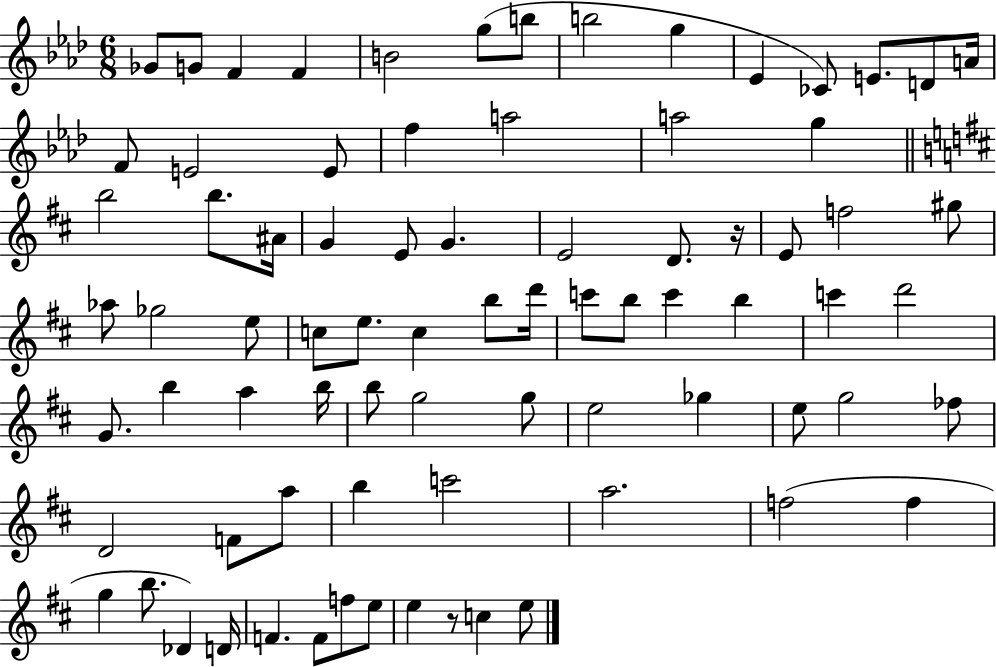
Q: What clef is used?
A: treble